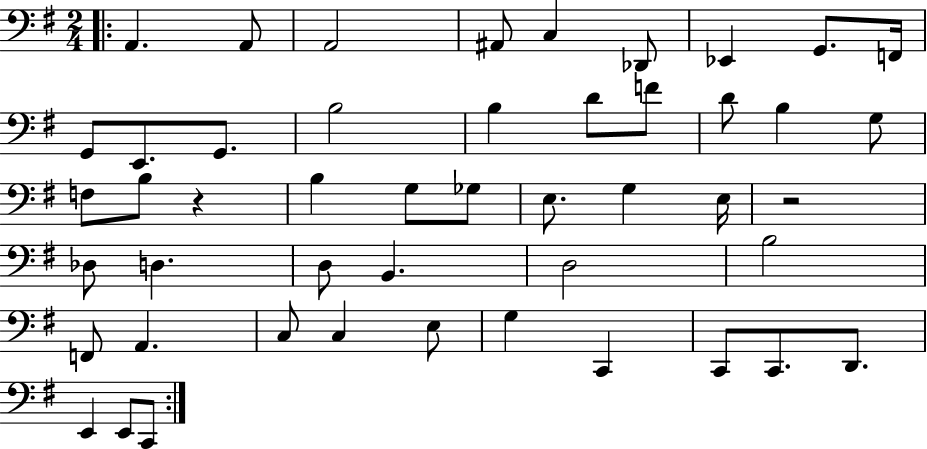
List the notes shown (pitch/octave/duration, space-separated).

A2/q. A2/e A2/h A#2/e C3/q Db2/e Eb2/q G2/e. F2/s G2/e E2/e. G2/e. B3/h B3/q D4/e F4/e D4/e B3/q G3/e F3/e B3/e R/q B3/q G3/e Gb3/e E3/e. G3/q E3/s R/h Db3/e D3/q. D3/e B2/q. D3/h B3/h F2/e A2/q. C3/e C3/q E3/e G3/q C2/q C2/e C2/e. D2/e. E2/q E2/e C2/e